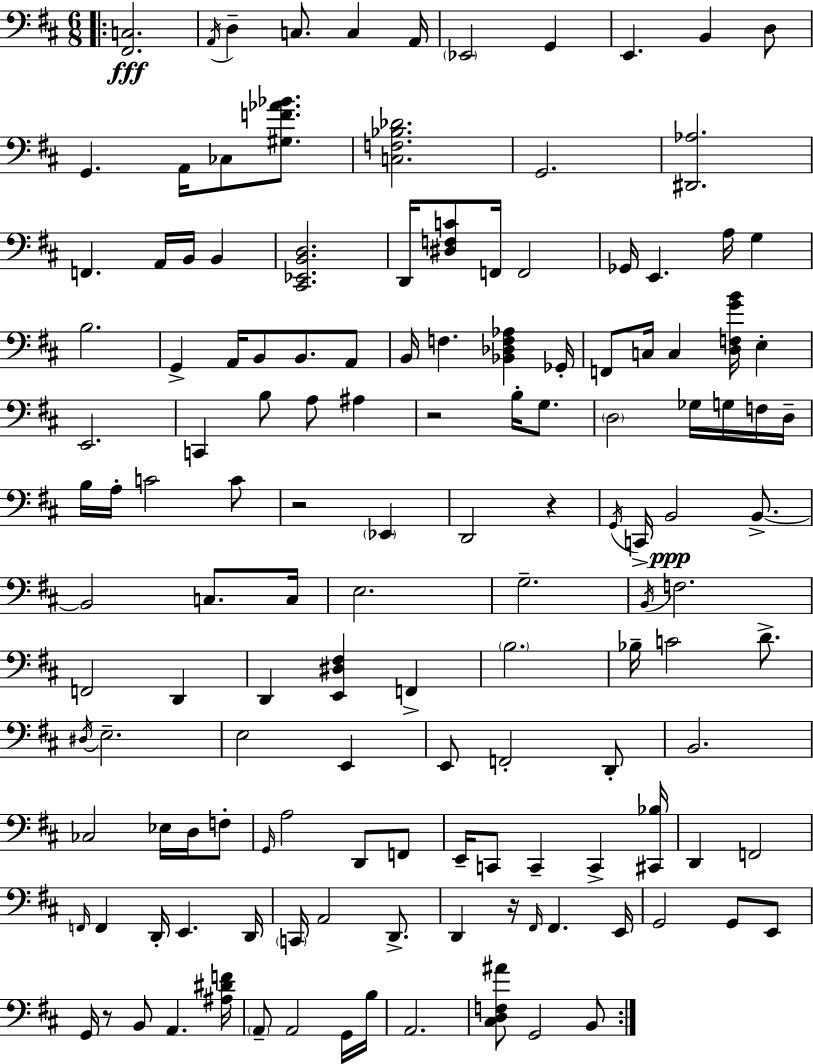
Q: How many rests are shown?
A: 5